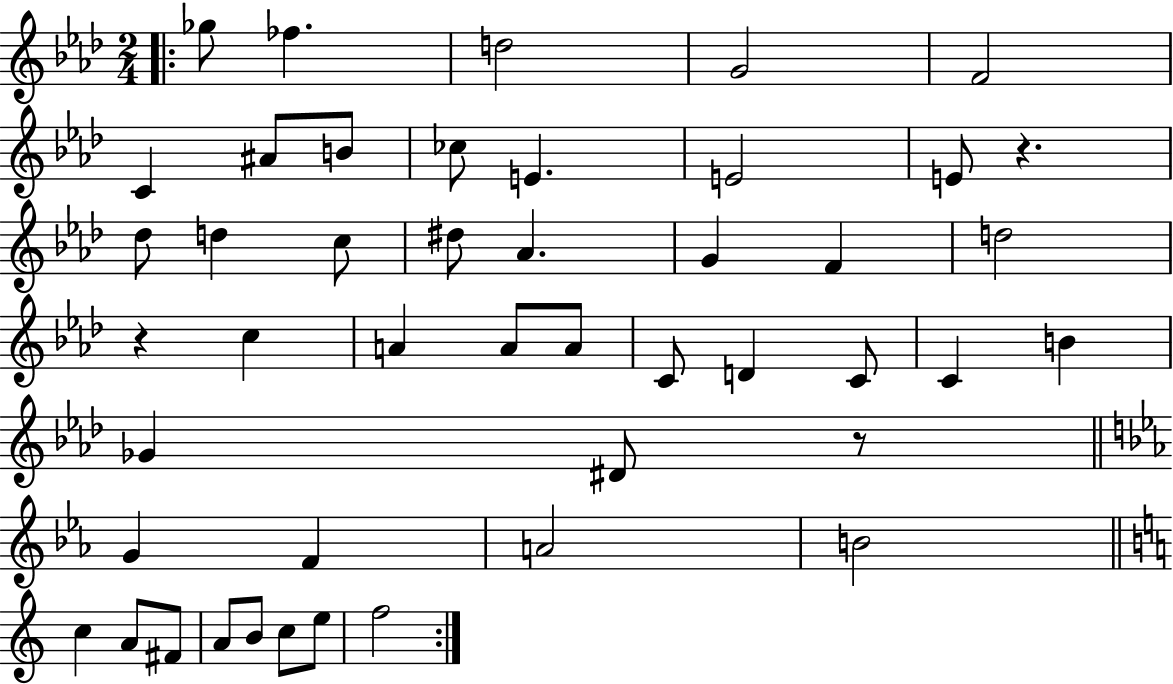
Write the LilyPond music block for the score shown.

{
  \clef treble
  \numericTimeSignature
  \time 2/4
  \key aes \major
  \repeat volta 2 { \bar ".|:" ges''8 fes''4. | d''2 | g'2 | f'2 | \break c'4 ais'8 b'8 | ces''8 e'4. | e'2 | e'8 r4. | \break des''8 d''4 c''8 | dis''8 aes'4. | g'4 f'4 | d''2 | \break r4 c''4 | a'4 a'8 a'8 | c'8 d'4 c'8 | c'4 b'4 | \break ges'4 dis'8 r8 | \bar "||" \break \key c \minor g'4 f'4 | a'2 | b'2 | \bar "||" \break \key a \minor c''4 a'8 fis'8 | a'8 b'8 c''8 e''8 | f''2 | }
}